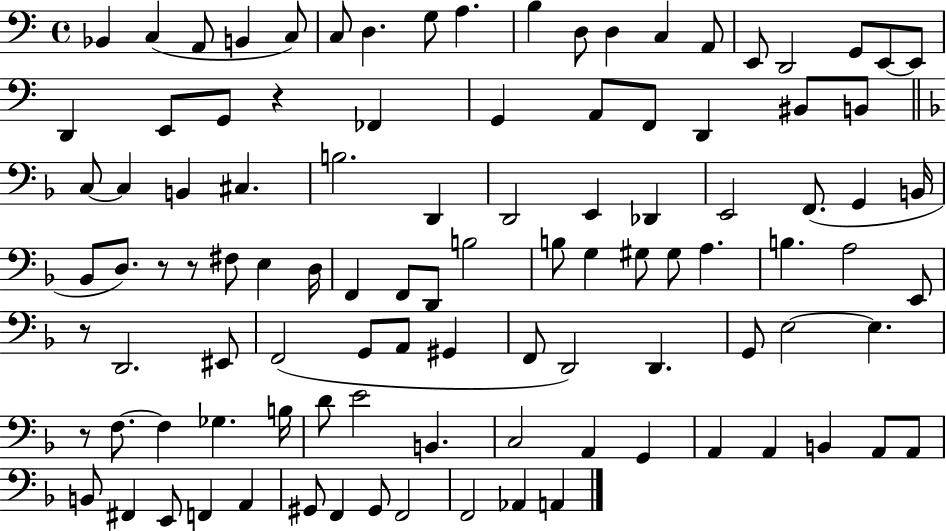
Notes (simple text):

Bb2/q C3/q A2/e B2/q C3/e C3/e D3/q. G3/e A3/q. B3/q D3/e D3/q C3/q A2/e E2/e D2/h G2/e E2/e E2/e D2/q E2/e G2/e R/q Fb2/q G2/q A2/e F2/e D2/q B#2/e B2/e C3/e C3/q B2/q C#3/q. B3/h. D2/q D2/h E2/q Db2/q E2/h F2/e. G2/q B2/s Bb2/e D3/e. R/e R/e F#3/e E3/q D3/s F2/q F2/e D2/e B3/h B3/e G3/q G#3/e G#3/e A3/q. B3/q. A3/h E2/e R/e D2/h. E#2/e F2/h G2/e A2/e G#2/q F2/e D2/h D2/q. G2/e E3/h E3/q. R/e F3/e. F3/q Gb3/q. B3/s D4/e E4/h B2/q. C3/h A2/q G2/q A2/q A2/q B2/q A2/e A2/e B2/e F#2/q E2/e F2/q A2/q G#2/e F2/q G#2/e F2/h F2/h Ab2/q A2/q